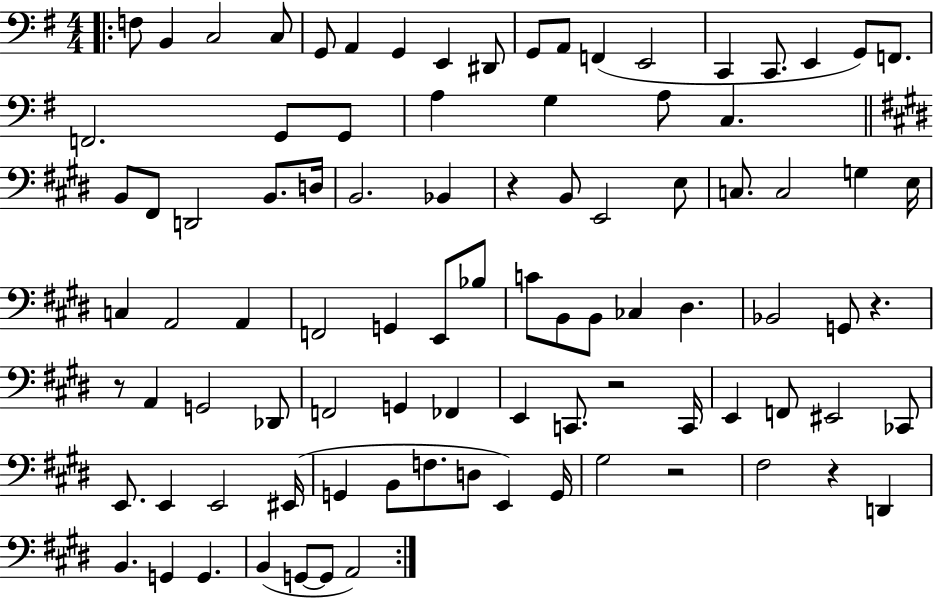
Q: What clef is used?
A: bass